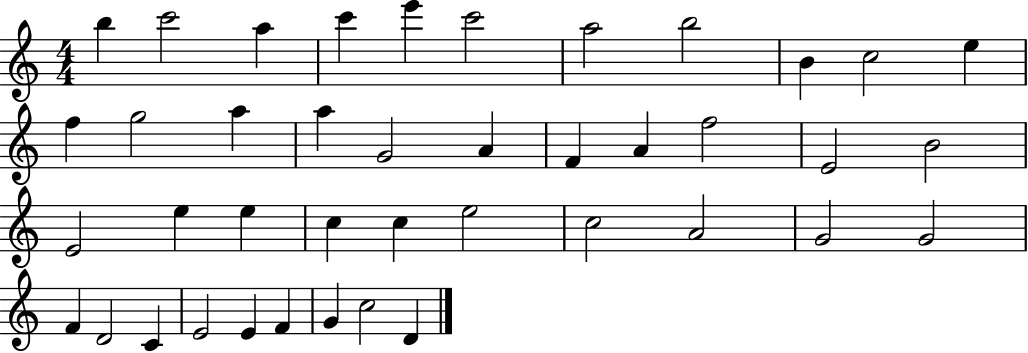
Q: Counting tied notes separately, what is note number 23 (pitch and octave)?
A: E4